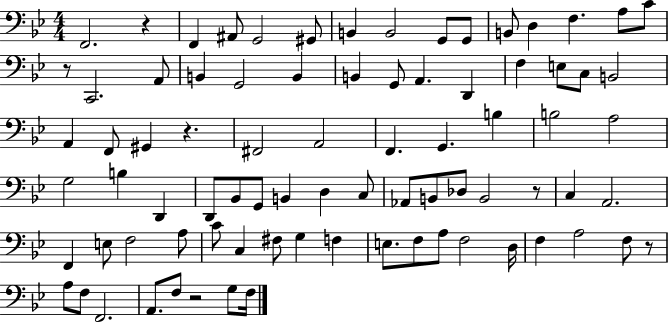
F2/h. R/q F2/q A#2/e G2/h G#2/e B2/q B2/h G2/e G2/e B2/e D3/q F3/q. A3/e C4/e R/e C2/h. A2/e B2/q G2/h B2/q B2/q G2/e A2/q. D2/q F3/q E3/e C3/e B2/h A2/q F2/e G#2/q R/q. F#2/h A2/h F2/q. G2/q. B3/q B3/h A3/h G3/h B3/q D2/q D2/e Bb2/e G2/e B2/q D3/q C3/e Ab2/e B2/e Db3/e B2/h R/e C3/q A2/h. F2/q E3/e F3/h A3/e C4/e C3/q F#3/e G3/q F3/q E3/e. F3/e A3/e F3/h D3/s F3/q A3/h F3/e R/e A3/e F3/e F2/h. A2/e. F3/e R/h G3/e F3/s